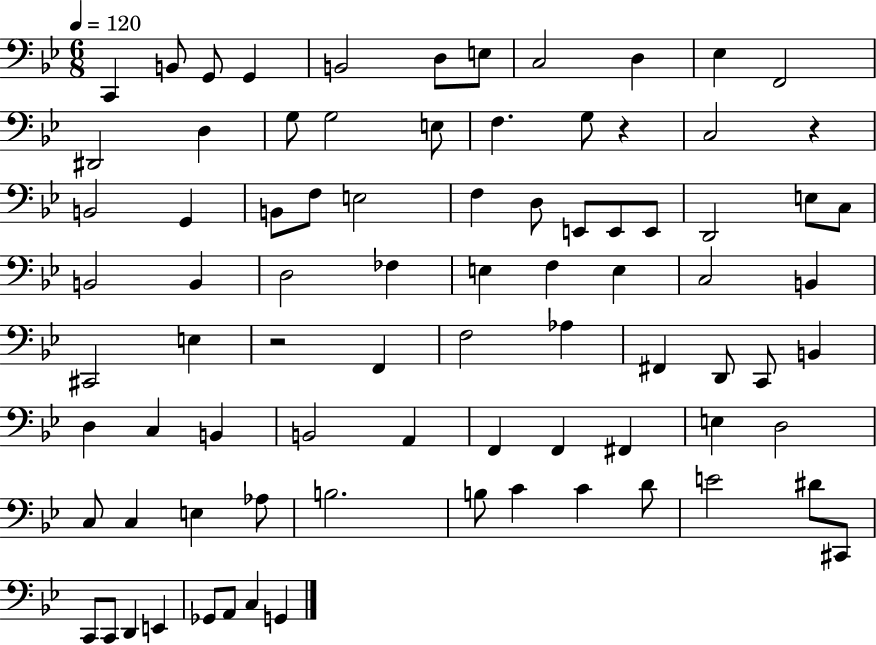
X:1
T:
M:6/8
L:1/8
Q:1/4=120
K:Bb clef=bass
C,,2 =B,, G,, G,,2 | =B,,4 D, =E, | C,4 D,2 | E,2 F,,4 |
^D,,4 =D,2 | G, G,4 =E, | F,3 G, z2 | C,4 z2 |
=B,,4 G,,2 | =B,, F, =E,4 | F,2 D, =E,, =E,, =E,, | D,,4 =E, C, |
=B,,4 =B,,2 | D,4 _F,2 | =E,2 F,2 =E,2 | C,4 =B,,2 |
^C,,4 =E,2 | z4 F,,2 | F,4 _A,2 | ^F,,2 D,, C,, =B,,2 |
D,2 C,2 =B,,2 | =B,,4 A,,2 | F,,2 F,,2 ^F,,2 | =E,2 D,4 |
C, C,2 =E,2 _A, | =B,6 | =B, C2 C2 D | =E4 ^D ^C,, |
C,, C,, D,,2 =E,,2 | _G,, A,, C,2 =G,,2 |]